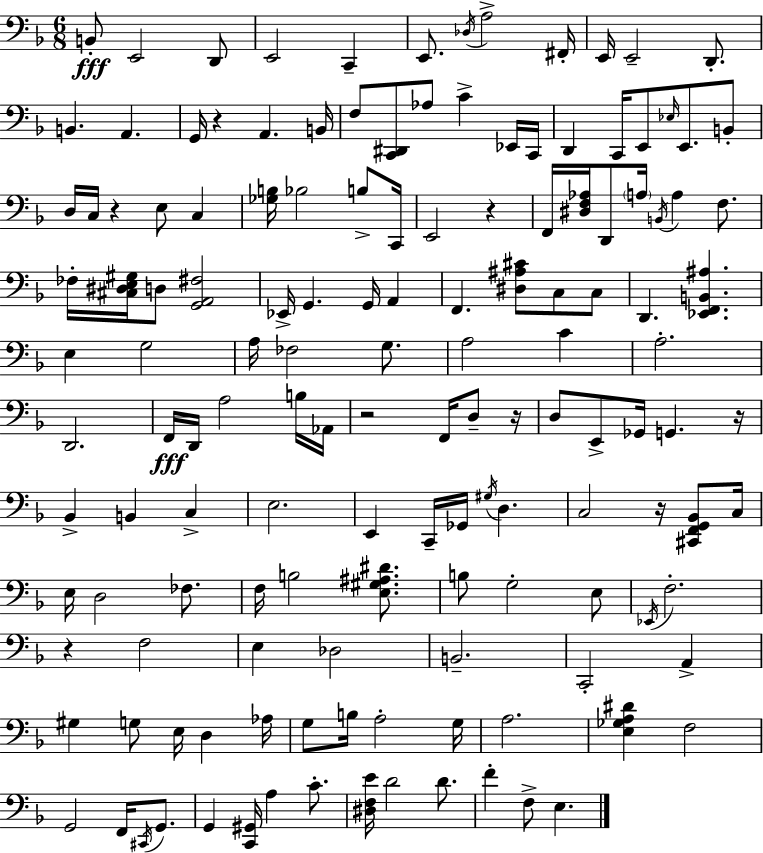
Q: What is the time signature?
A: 6/8